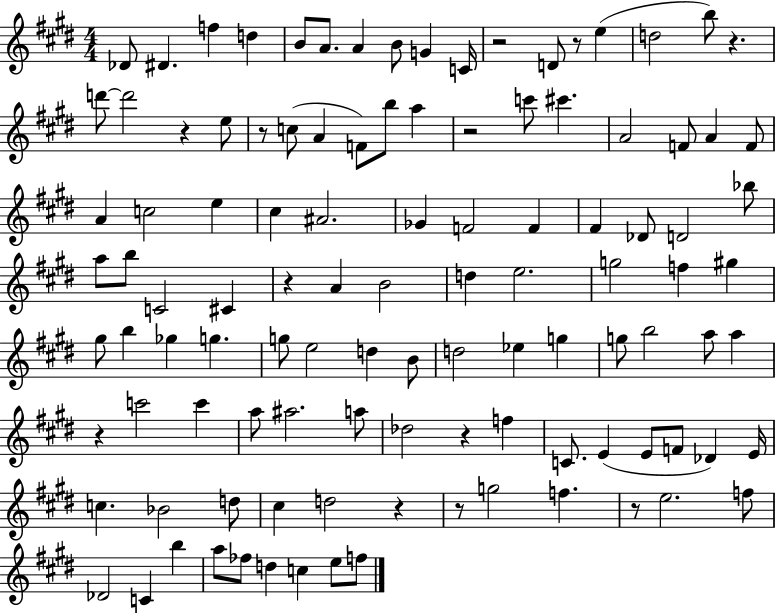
{
  \clef treble
  \numericTimeSignature
  \time 4/4
  \key e \major
  des'8 dis'4. f''4 d''4 | b'8 a'8. a'4 b'8 g'4 c'16 | r2 d'8 r8 e''4( | d''2 b''8) r4. | \break d'''8~ d'''2 r4 e''8 | r8 c''8( a'4 f'8) b''8 a''4 | r2 c'''8 cis'''4. | a'2 f'8 a'4 f'8 | \break a'4 c''2 e''4 | cis''4 ais'2. | ges'4 f'2 f'4 | fis'4 des'8 d'2 bes''8 | \break a''8 b''8 c'2 cis'4 | r4 a'4 b'2 | d''4 e''2. | g''2 f''4 gis''4 | \break gis''8 b''4 ges''4 g''4. | g''8 e''2 d''4 b'8 | d''2 ees''4 g''4 | g''8 b''2 a''8 a''4 | \break r4 c'''2 c'''4 | a''8 ais''2. a''8 | des''2 r4 f''4 | c'8. e'4( e'8 f'8 des'4) e'16 | \break c''4. bes'2 d''8 | cis''4 d''2 r4 | r8 g''2 f''4. | r8 e''2. f''8 | \break des'2 c'4 b''4 | a''8 fes''8 d''4 c''4 e''8 f''8 | \bar "|."
}